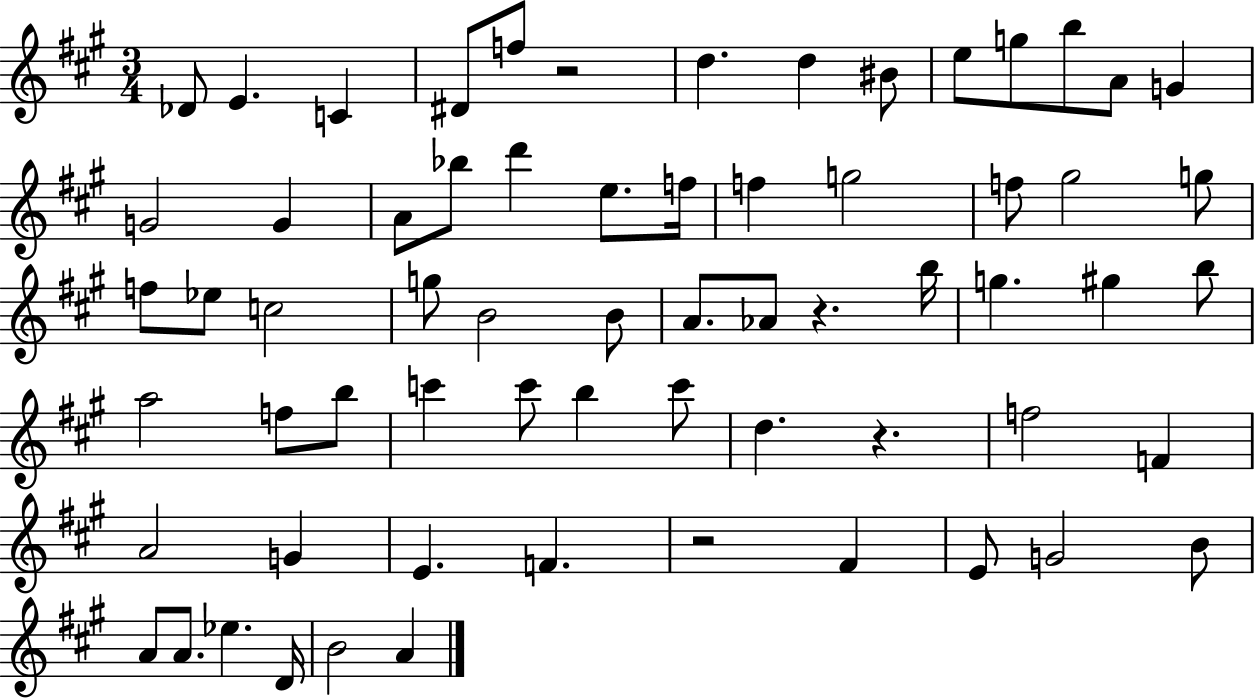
Db4/e E4/q. C4/q D#4/e F5/e R/h D5/q. D5/q B#4/e E5/e G5/e B5/e A4/e G4/q G4/h G4/q A4/e Bb5/e D6/q E5/e. F5/s F5/q G5/h F5/e G#5/h G5/e F5/e Eb5/e C5/h G5/e B4/h B4/e A4/e. Ab4/e R/q. B5/s G5/q. G#5/q B5/e A5/h F5/e B5/e C6/q C6/e B5/q C6/e D5/q. R/q. F5/h F4/q A4/h G4/q E4/q. F4/q. R/h F#4/q E4/e G4/h B4/e A4/e A4/e. Eb5/q. D4/s B4/h A4/q